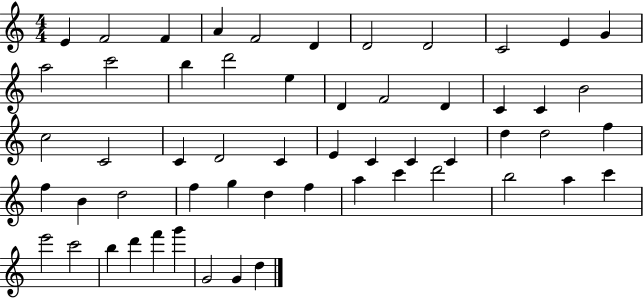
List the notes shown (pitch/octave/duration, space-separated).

E4/q F4/h F4/q A4/q F4/h D4/q D4/h D4/h C4/h E4/q G4/q A5/h C6/h B5/q D6/h E5/q D4/q F4/h D4/q C4/q C4/q B4/h C5/h C4/h C4/q D4/h C4/q E4/q C4/q C4/q C4/q D5/q D5/h F5/q F5/q B4/q D5/h F5/q G5/q D5/q F5/q A5/q C6/q D6/h B5/h A5/q C6/q E6/h C6/h B5/q D6/q F6/q G6/q G4/h G4/q D5/q